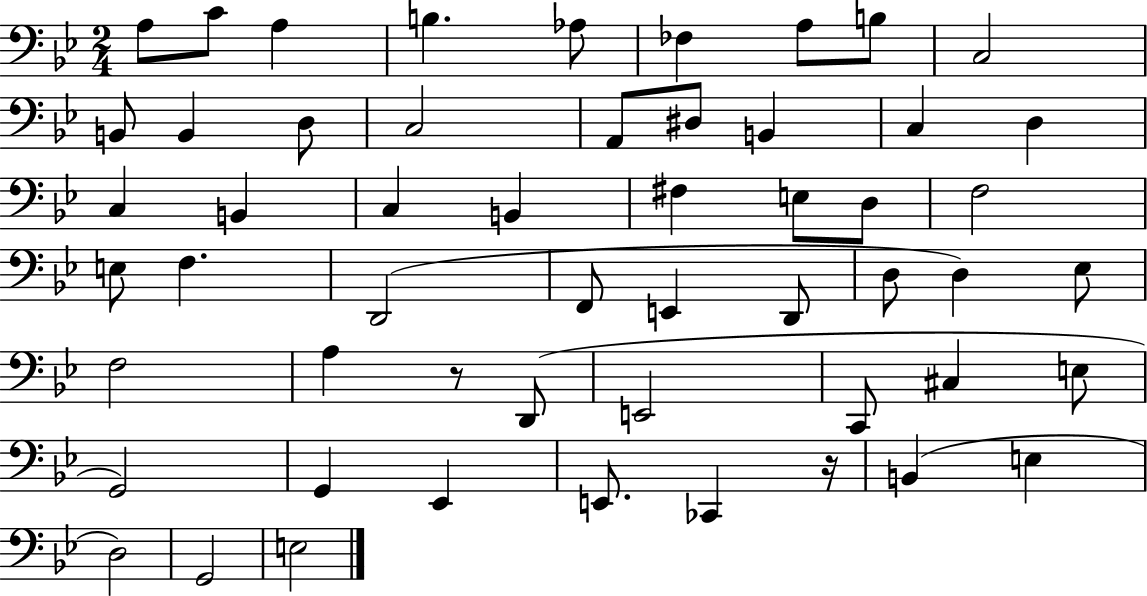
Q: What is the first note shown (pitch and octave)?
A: A3